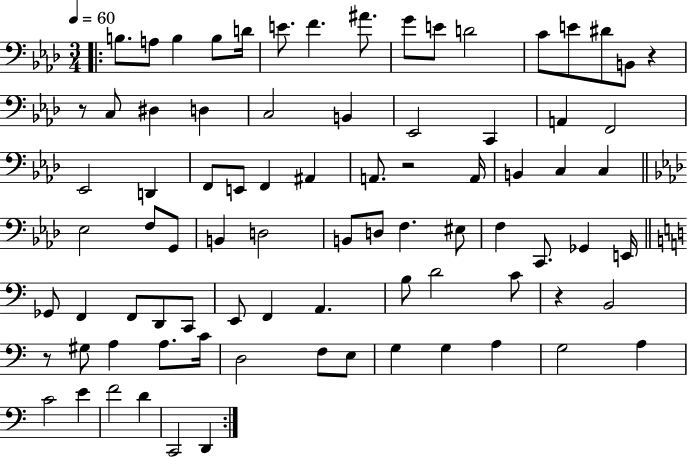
B3/e. A3/e B3/q B3/e D4/s E4/e. F4/q. A#4/e. G4/e E4/e D4/h C4/e E4/e D#4/e B2/e R/q R/e C3/e D#3/q D3/q C3/h B2/q Eb2/h C2/q A2/q F2/h Eb2/h D2/q F2/e E2/e F2/q A#2/q A2/e. R/h A2/s B2/q C3/q C3/q Eb3/h F3/e G2/e B2/q D3/h B2/e D3/e F3/q. E#3/e F3/q C2/e. Gb2/q E2/s Gb2/e F2/q F2/e D2/e C2/e E2/e F2/q A2/q. B3/e D4/h C4/e R/q B2/h R/e G#3/e A3/q A3/e. C4/s D3/h F3/e E3/e G3/q G3/q A3/q G3/h A3/q C4/h E4/q F4/h D4/q C2/h D2/q